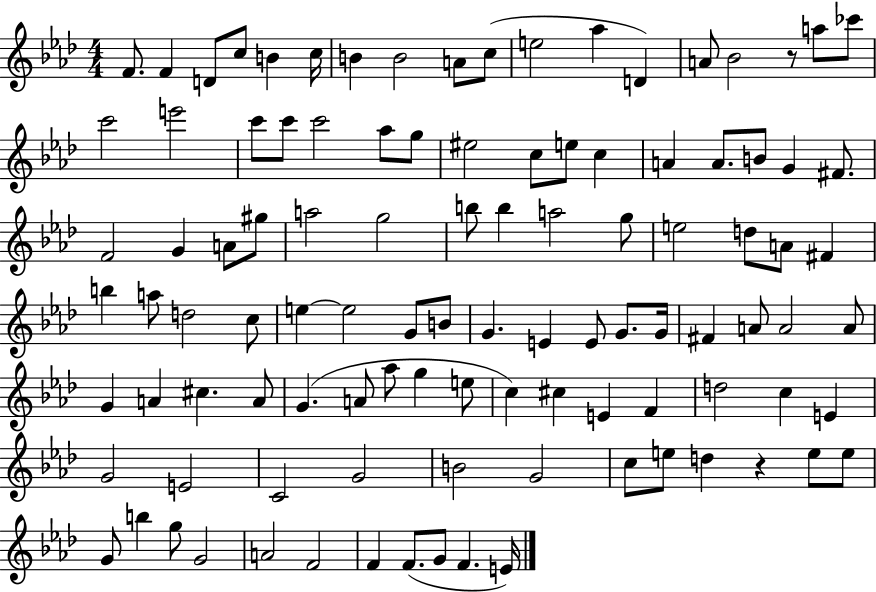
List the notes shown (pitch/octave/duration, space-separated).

F4/e. F4/q D4/e C5/e B4/q C5/s B4/q B4/h A4/e C5/e E5/h Ab5/q D4/q A4/e Bb4/h R/e A5/e Cb6/e C6/h E6/h C6/e C6/e C6/h Ab5/e G5/e E#5/h C5/e E5/e C5/q A4/q A4/e. B4/e G4/q F#4/e. F4/h G4/q A4/e G#5/e A5/h G5/h B5/e B5/q A5/h G5/e E5/h D5/e A4/e F#4/q B5/q A5/e D5/h C5/e E5/q E5/h G4/e B4/e G4/q. E4/q E4/e G4/e. G4/s F#4/q A4/e A4/h A4/e G4/q A4/q C#5/q. A4/e G4/q. A4/e Ab5/e G5/q E5/e C5/q C#5/q E4/q F4/q D5/h C5/q E4/q G4/h E4/h C4/h G4/h B4/h G4/h C5/e E5/e D5/q R/q E5/e E5/e G4/e B5/q G5/e G4/h A4/h F4/h F4/q F4/e. G4/e F4/q. E4/s